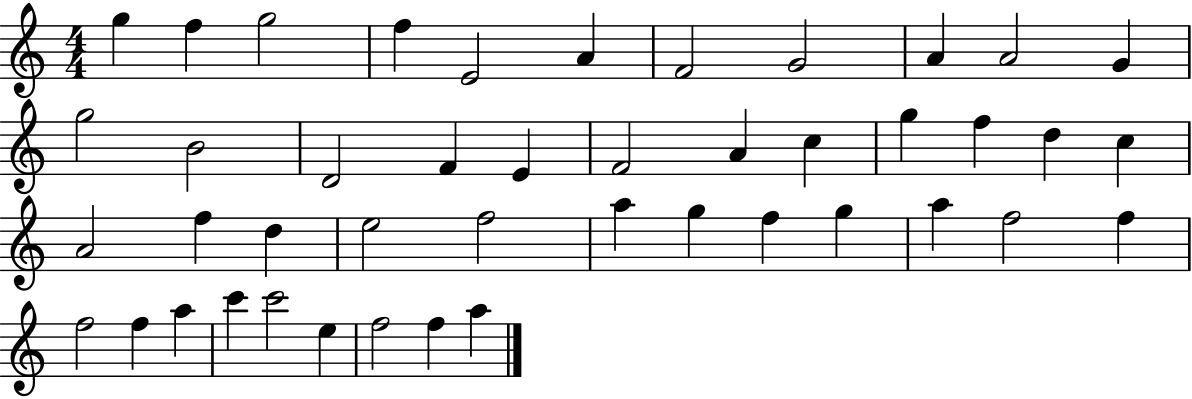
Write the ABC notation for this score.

X:1
T:
M:4/4
L:1/8
K:C
g2 f2 g4 | f2 E4 A2 | F4 G4 | A2 A4 G2 |
g4 B4 | D4 F2 E2 | F4 A2 c2 | g2 f2 d2 c2 |
A4 f2 d2 | e4 f4 | a2 g2 f2 g2 | a2 f4 f2 |
f4 f2 a2 | c'2 c'4 e2 | f4 f2 a2 |]